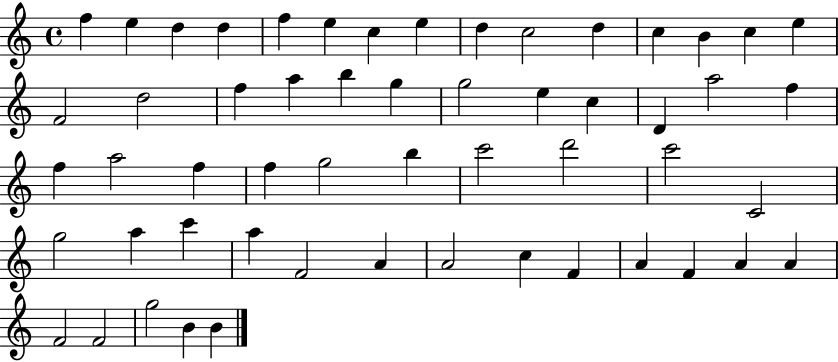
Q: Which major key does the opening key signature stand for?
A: C major